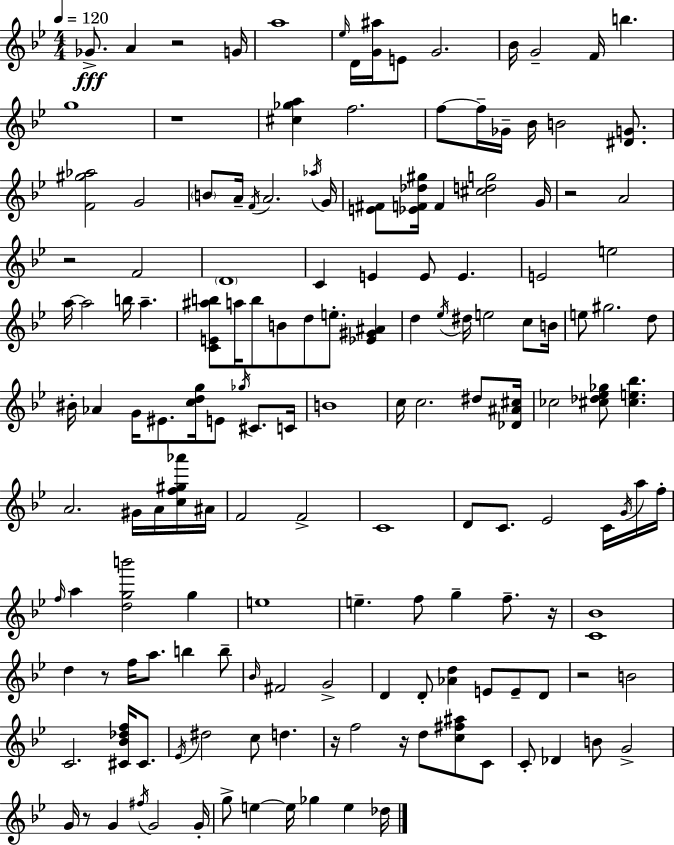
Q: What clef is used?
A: treble